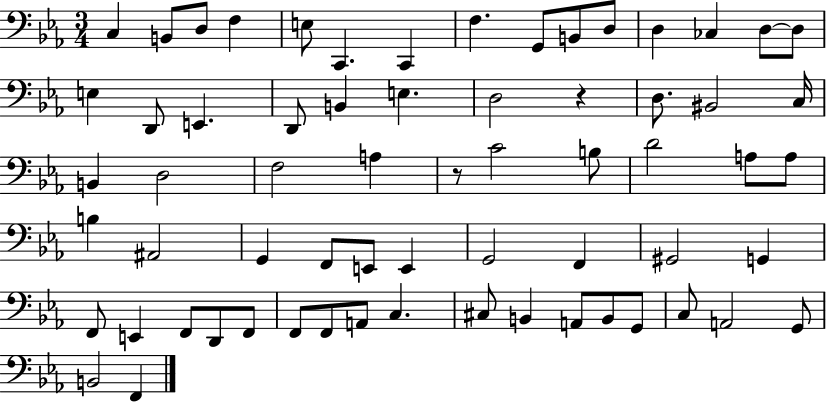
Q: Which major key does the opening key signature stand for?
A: Eb major